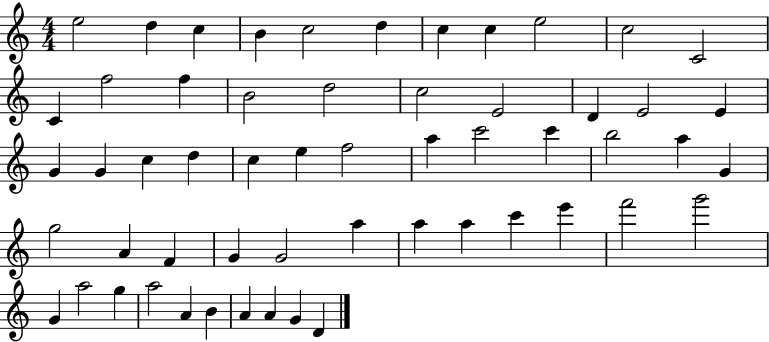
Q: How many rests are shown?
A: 0